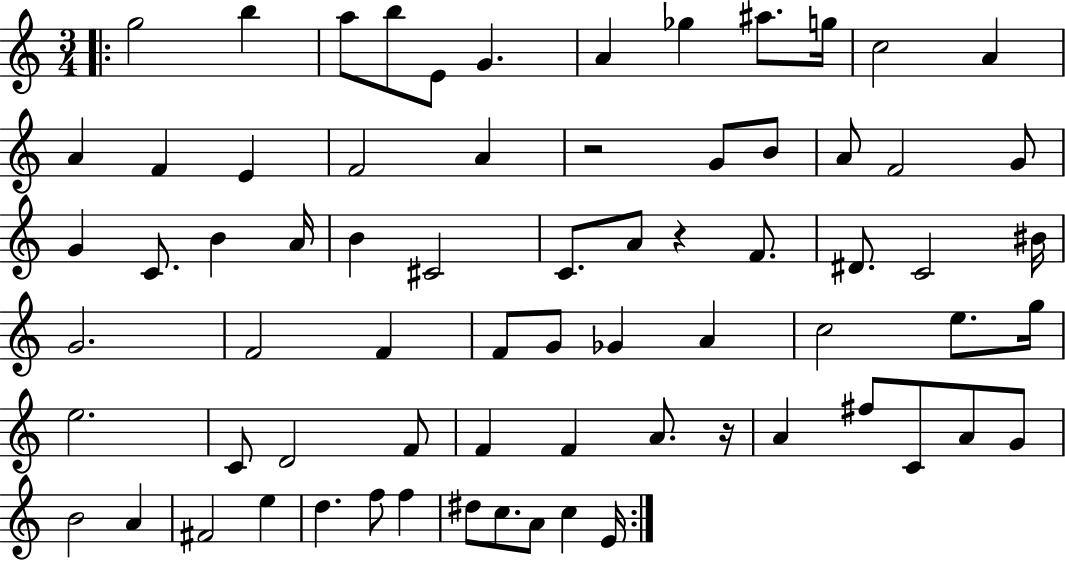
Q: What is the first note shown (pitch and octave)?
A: G5